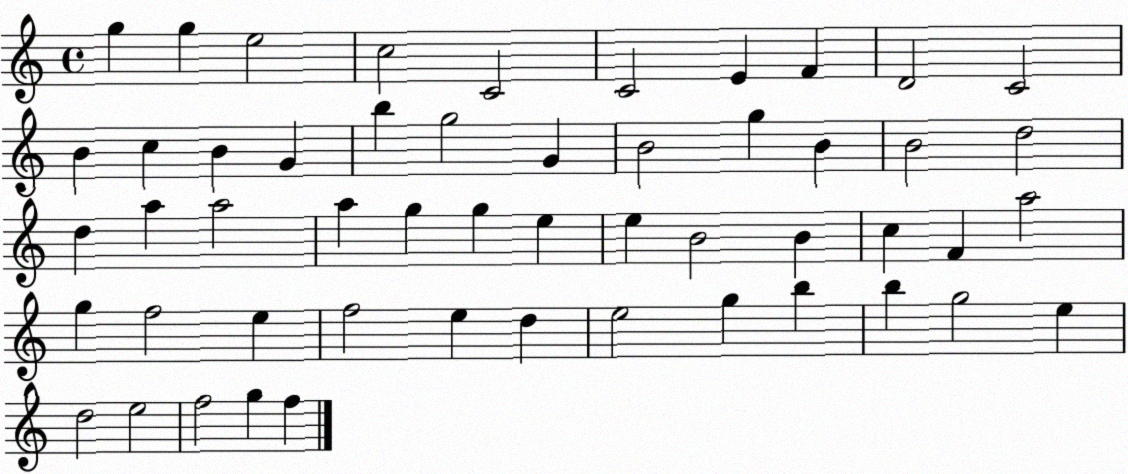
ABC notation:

X:1
T:
M:C
L:1/8
K:C
g2 g2 e4 | c4 C4 | C4 E2 F2 | D4 C4 |
B2 c2 B2 G2 | b2 g4 G2 | B4 g2 B2 | B4 d4 |
d2 a2 a4 | a2 g2 g2 e2 | e2 B4 B2 | c2 F2 a4 |
g2 f4 e2 | f4 e2 d2 | e4 g2 b2 | b2 g4 e2 |
d4 e4 | f4 g2 f2 |]